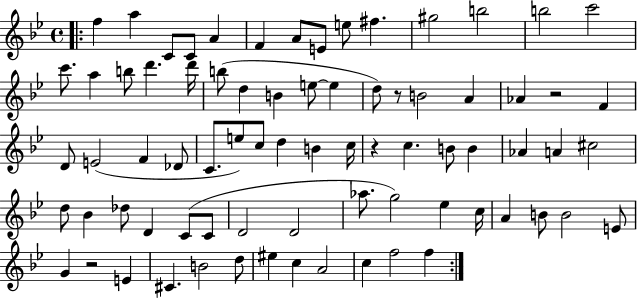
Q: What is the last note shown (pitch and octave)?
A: F5